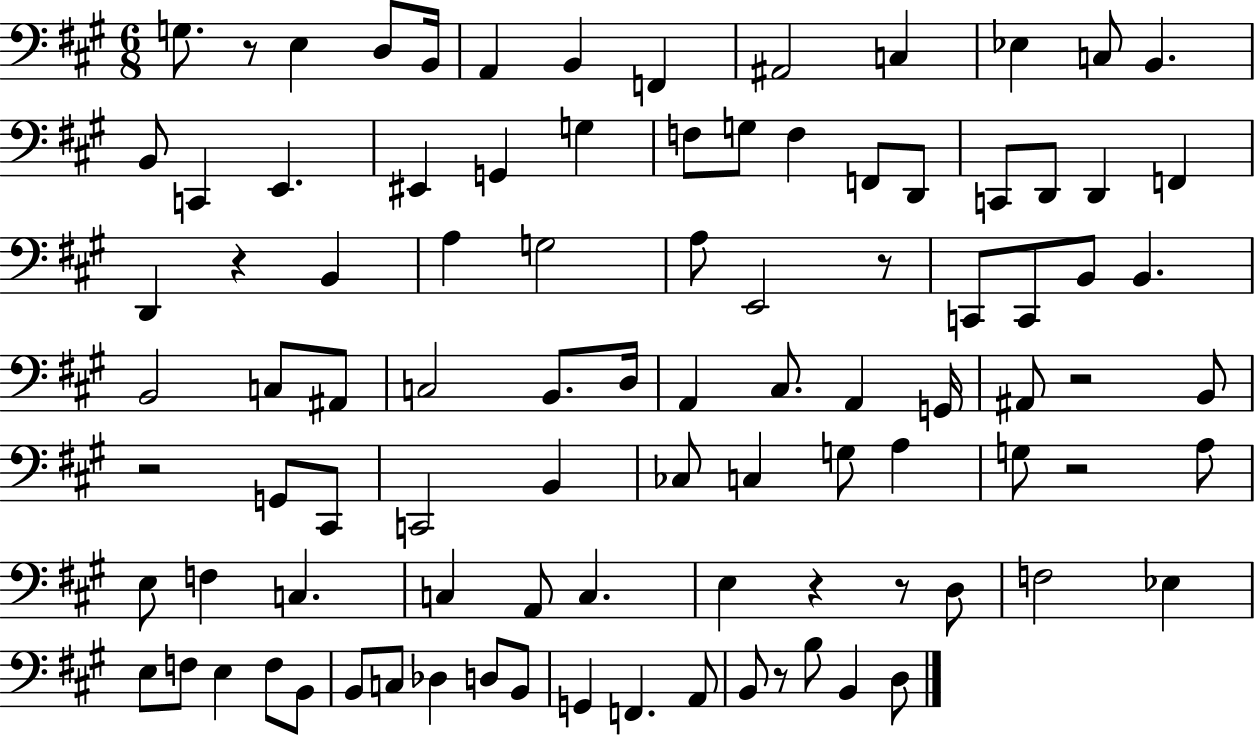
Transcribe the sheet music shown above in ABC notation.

X:1
T:
M:6/8
L:1/8
K:A clef=bass
=G,3/2 z E,2 D, B,,/2 | A,,2 B,,2 =F,,2 | ^A,,4 =C,2 | _E,2 =C, B,,3 |
B,, =C,,2 E,,3 | ^E,,2 =G,,2 =G,2 | =F, =G, =F,2 =F,, D,, | =C,, D,, D,,2 =F,,2 |
D,,2 z2 B,,2 | A,2 =G,4 | A, E,,4 z | =C,, =C,, B,, B,,3 |
B,,4 =C, ^A,, | =C,4 B,,3/2 D,/2 | A,,2 C,3/2 A,,2 =G,,/2 | ^A,, z4 B,, |
z4 =G,, C,, | =C,,4 B,,2 | _C, =C,2 =G, A,2 | =G, z4 A, |
E, =F,2 =C,3 | =C,2 A,, =C,3 | E,2 z2 z D, | =F,4 _E,2 |
E, =F, E,2 =F, B,, | B,, =C, _D,2 =D, B,, | =G,,2 =F,,3 A,, | B,, z B, B,,2 D, |]